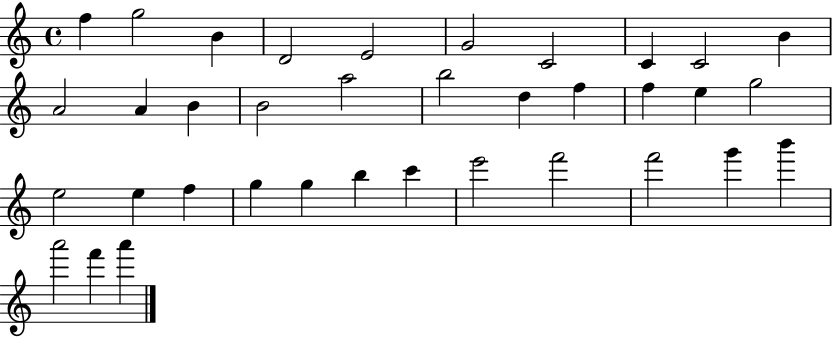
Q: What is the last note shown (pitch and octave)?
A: A6